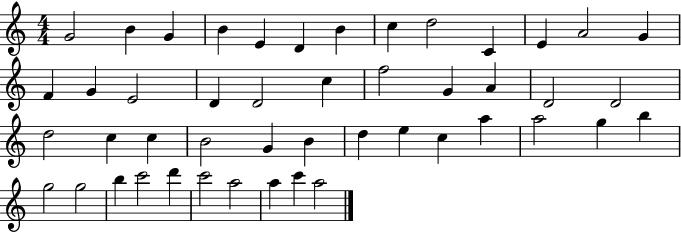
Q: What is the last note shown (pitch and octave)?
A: A5